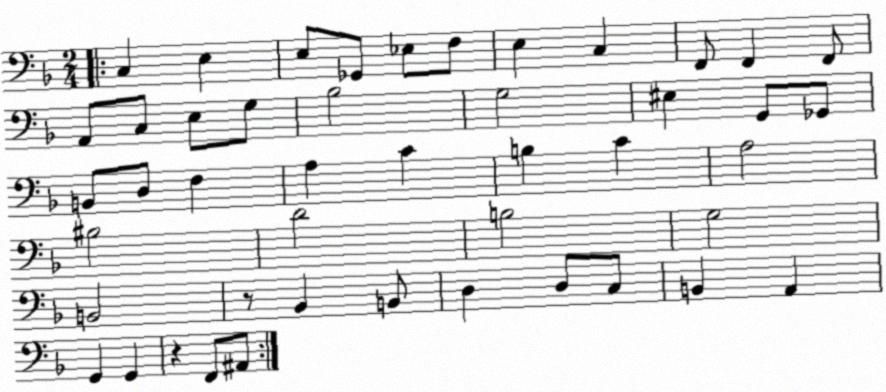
X:1
T:
M:2/4
L:1/8
K:F clef=bass
|: C,2 E,2 | E, _G,, _E, F, | E,2 C,2 | F,, F,,2 F,, |
A,, C, E, G, | B,4 | G,4 | ^E,2 G,, _G,, |
=B,, D, F,2 | A,2 C2 | =B,2 C2 | A,4 |
^B,4 | D4 | =B,4 | G,4 |
=B,,4 | z B,,2 =B,, | D,2 D, C, | =B,,2 A,,2 |
G,,2 G,,2 | z2 F,, ^A,, :|